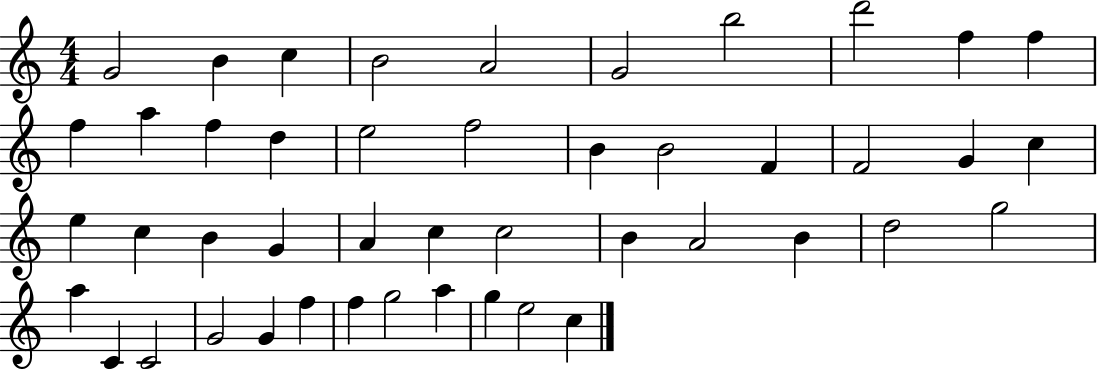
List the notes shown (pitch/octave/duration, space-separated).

G4/h B4/q C5/q B4/h A4/h G4/h B5/h D6/h F5/q F5/q F5/q A5/q F5/q D5/q E5/h F5/h B4/q B4/h F4/q F4/h G4/q C5/q E5/q C5/q B4/q G4/q A4/q C5/q C5/h B4/q A4/h B4/q D5/h G5/h A5/q C4/q C4/h G4/h G4/q F5/q F5/q G5/h A5/q G5/q E5/h C5/q